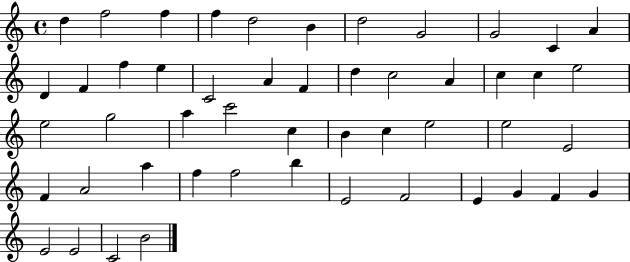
D5/q F5/h F5/q F5/q D5/h B4/q D5/h G4/h G4/h C4/q A4/q D4/q F4/q F5/q E5/q C4/h A4/q F4/q D5/q C5/h A4/q C5/q C5/q E5/h E5/h G5/h A5/q C6/h C5/q B4/q C5/q E5/h E5/h E4/h F4/q A4/h A5/q F5/q F5/h B5/q E4/h F4/h E4/q G4/q F4/q G4/q E4/h E4/h C4/h B4/h